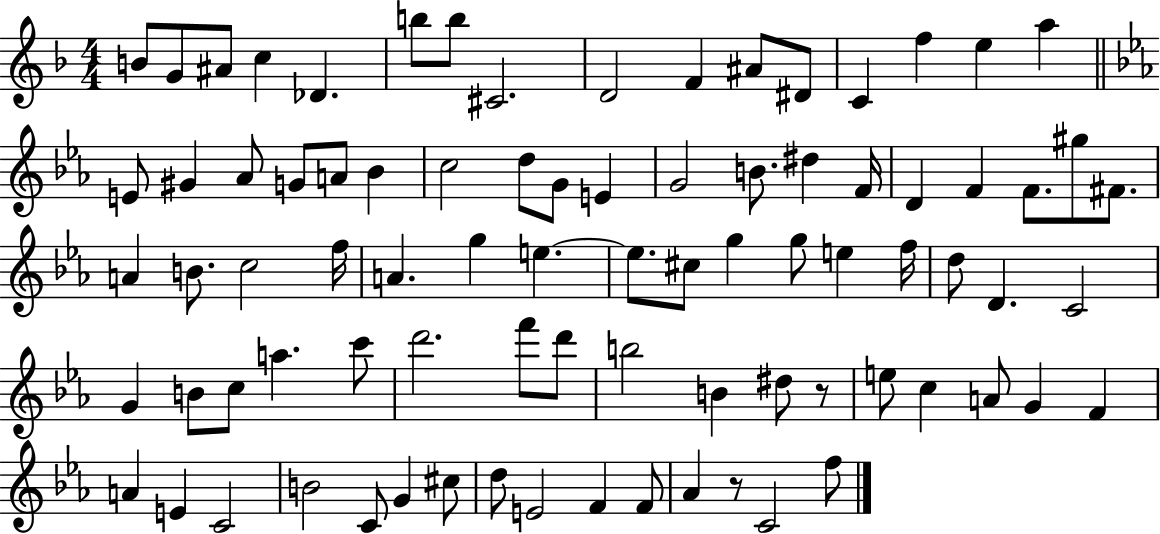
X:1
T:
M:4/4
L:1/8
K:F
=B G ^A c2 _D3 | =b =b ^C6 | D4 F2 ^A ^D | C2 f2 e2 a2 ||
K:Cm
=E ^G2 A =G =A B2 | c4 d G =E2 | G4 =B3/2 ^d2 F/2 | D2 F2 F3/2 ^g ^F3/2 |
=A2 =B3/2 c4 f/2 | =A3 g2 =e3- | =e3/2 ^c g2 g =e2 f/2 | d D3 C4 |
G2 =B c =a3 c' | d'6 f' d' | =b4 =B2 ^d z | =e c2 =A G2 F2 |
=A2 =E2 C4 | =B4 C G2 ^c | d =E4 F2 F | A2 z C4 f |]